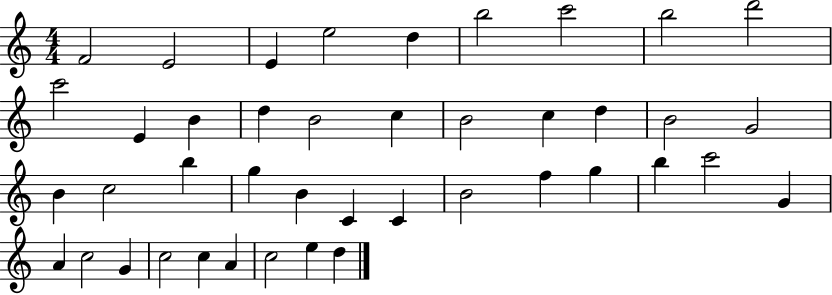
F4/h E4/h E4/q E5/h D5/q B5/h C6/h B5/h D6/h C6/h E4/q B4/q D5/q B4/h C5/q B4/h C5/q D5/q B4/h G4/h B4/q C5/h B5/q G5/q B4/q C4/q C4/q B4/h F5/q G5/q B5/q C6/h G4/q A4/q C5/h G4/q C5/h C5/q A4/q C5/h E5/q D5/q